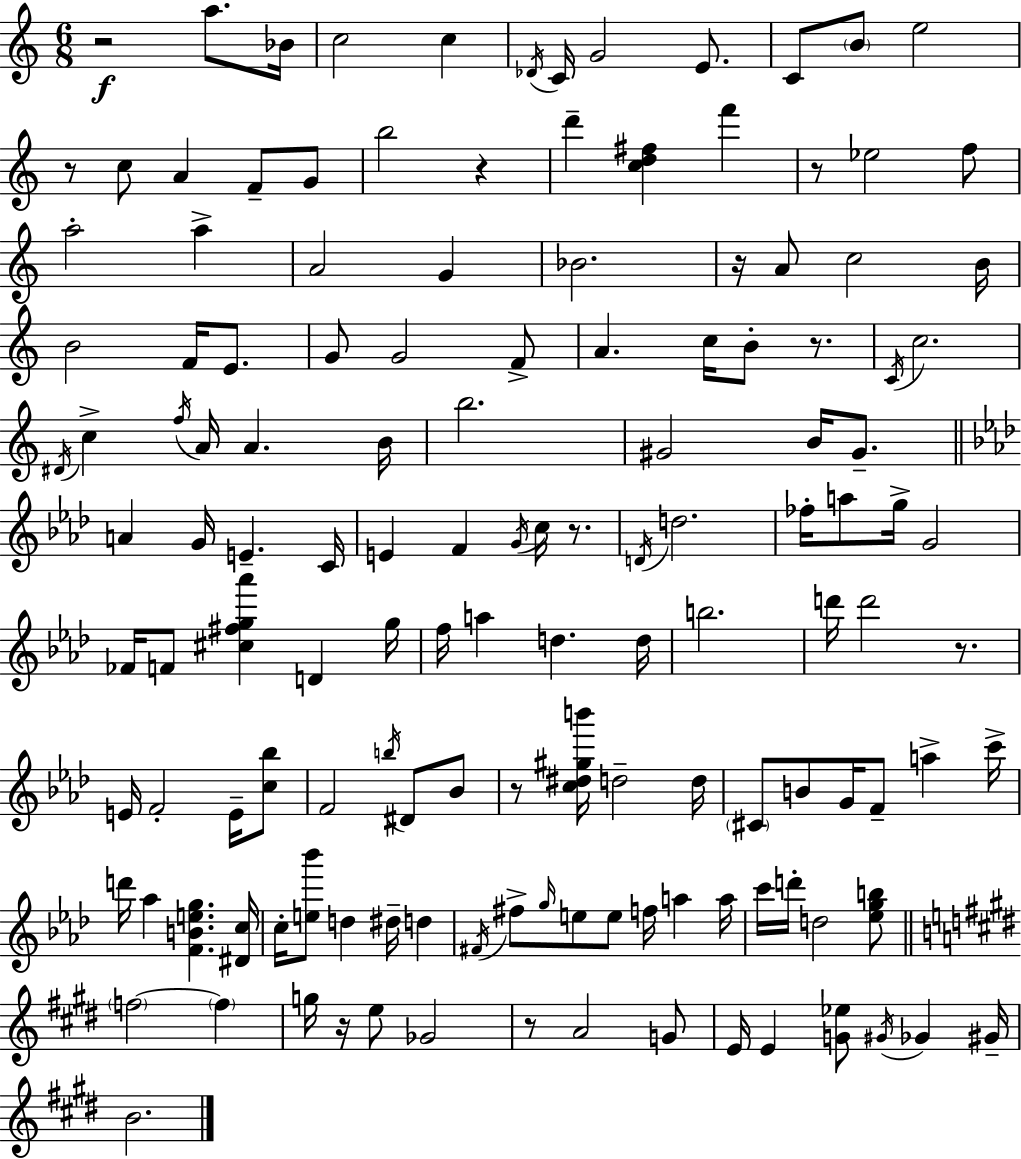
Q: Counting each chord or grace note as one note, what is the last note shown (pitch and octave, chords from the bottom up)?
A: B4